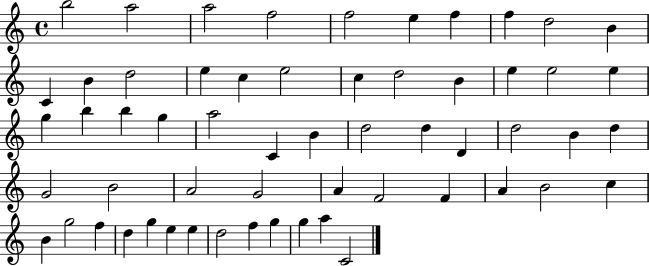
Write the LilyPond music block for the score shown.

{
  \clef treble
  \time 4/4
  \defaultTimeSignature
  \key c \major
  b''2 a''2 | a''2 f''2 | f''2 e''4 f''4 | f''4 d''2 b'4 | \break c'4 b'4 d''2 | e''4 c''4 e''2 | c''4 d''2 b'4 | e''4 e''2 e''4 | \break g''4 b''4 b''4 g''4 | a''2 c'4 b'4 | d''2 d''4 d'4 | d''2 b'4 d''4 | \break g'2 b'2 | a'2 g'2 | a'4 f'2 f'4 | a'4 b'2 c''4 | \break b'4 g''2 f''4 | d''4 g''4 e''4 e''4 | d''2 f''4 g''4 | g''4 a''4 c'2 | \break \bar "|."
}